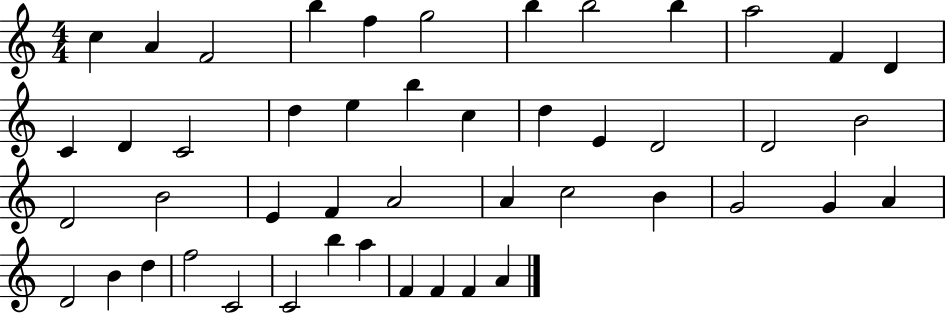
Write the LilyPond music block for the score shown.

{
  \clef treble
  \numericTimeSignature
  \time 4/4
  \key c \major
  c''4 a'4 f'2 | b''4 f''4 g''2 | b''4 b''2 b''4 | a''2 f'4 d'4 | \break c'4 d'4 c'2 | d''4 e''4 b''4 c''4 | d''4 e'4 d'2 | d'2 b'2 | \break d'2 b'2 | e'4 f'4 a'2 | a'4 c''2 b'4 | g'2 g'4 a'4 | \break d'2 b'4 d''4 | f''2 c'2 | c'2 b''4 a''4 | f'4 f'4 f'4 a'4 | \break \bar "|."
}